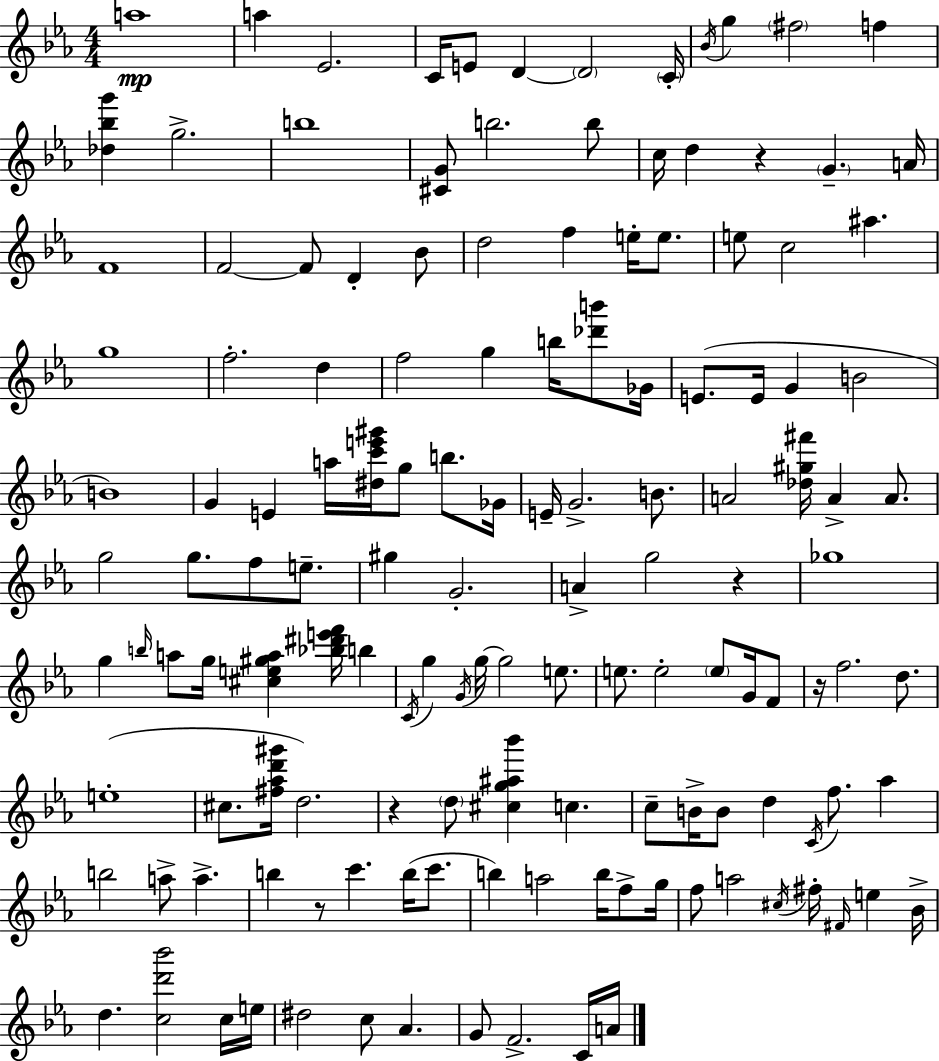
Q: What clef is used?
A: treble